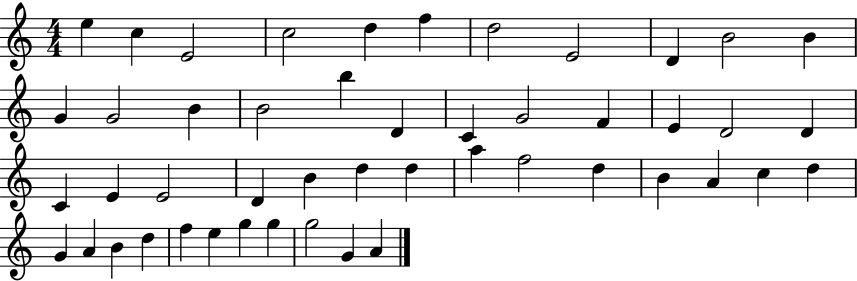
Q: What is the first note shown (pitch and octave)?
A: E5